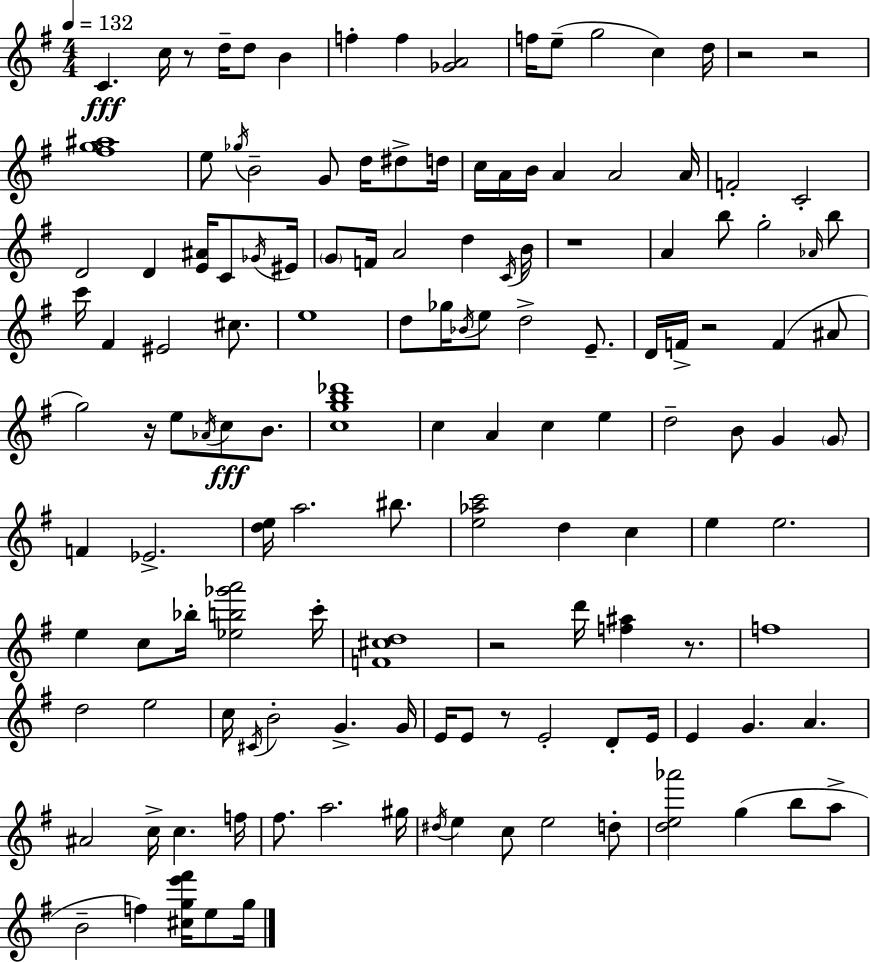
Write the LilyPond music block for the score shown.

{
  \clef treble
  \numericTimeSignature
  \time 4/4
  \key e \minor
  \tempo 4 = 132
  c'4.\fff c''16 r8 d''16-- d''8 b'4 | f''4-. f''4 <ges' a'>2 | f''16 e''8--( g''2 c''4) d''16 | r2 r2 | \break <fis'' g'' ais''>1 | e''8 \acciaccatura { ges''16 } b'2-- g'8 d''16 dis''8-> d''16 | c''16 a'16 b'16 a'4 a'2 a'16 | f'2-. c'2-. | \break d'2 d'4 <e' ais'>16 c'8 \acciaccatura { ges'16 } eis'16 | \parenthesize g'8 f'16 a'2 d''4 \acciaccatura { c'16 } b'16 | r1 | a'4 b''8 g''2-. \grace { aes'16 } b''8 | \break c'''16 fis'4 eis'2 cis''8. | e''1 | d''8 ges''16 \acciaccatura { bes'16 } e''8 d''2-> e'8.-- | d'16 f'16-> r2 f'4( ais'8 | \break g''2) r16 e''8 \acciaccatura { aes'16 }\fff c''8 b'8. | <c'' g'' b'' des'''>1 | c''4 a'4 c''4 e''4 | d''2-- b'8 g'4 \parenthesize g'8 | \break f'4 ees'2.-> | <d'' e''>16 a''2. bis''8. | <e'' aes'' c'''>2 d''4 c''4 | e''4 e''2. | \break e''4 c''8 bes''16-. <ees'' b'' ges''' a'''>2 c'''16-. | <f' cis'' d''>1 | r2 d'''16 <f'' ais''>4 r8. | f''1 | \break d''2 e''2 | c''16 \acciaccatura { cis'16 } b'2-. g'4.-> g'16 | e'16 e'8 r8 e'2-. d'8-. e'16 | e'4 g'4. a'4. | \break ais'2 c''16-> c''4. f''16 | fis''8. a''2. gis''16 | \acciaccatura { dis''16 } e''4 c''8 e''2 d''8-. | <d'' e'' aes'''>2 g''4( b''8 a''8-> | \break b'2-- f''4) <cis'' g'' e''' fis'''>16 e''8 g''16 | \bar "|."
}